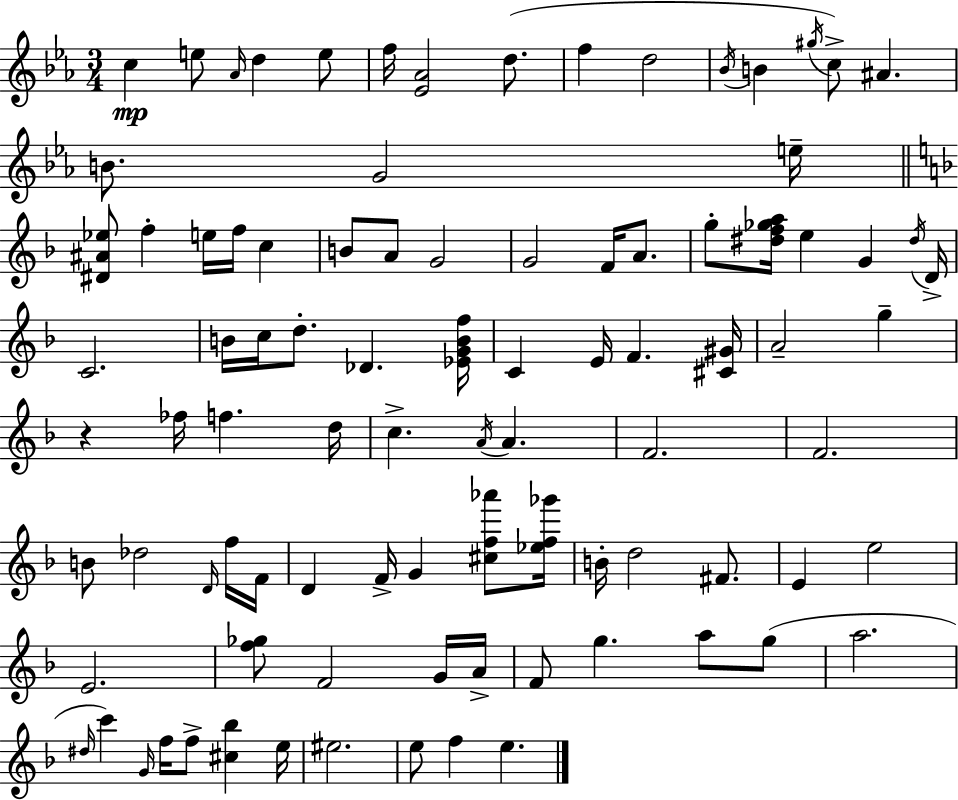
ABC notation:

X:1
T:
M:3/4
L:1/8
K:Eb
!mp!c2 =e {A/2} d2 =e | f/2 [EA]4 (d3/2 | f2 d4 | {/B/2} =B2 {/^g/2} !accent!c) ^A3 |
=B3/2 G4 !tenuto!=e/2 ||
K:F
[^D^A_e] .f2 =e/2 f/2 c2 | =B A G4 | G4 F/2 A3/2 | .g [^df_ga]/2 e2 =G2 {/^d/2} !accent!=D/2 |
C6 | =B/2 c/2 .d3/2 _D3 [_EG=Bf]/2 | C2 E/2 F3 [^C^G]/2 | !tenuto!A4 !tenuto!g2 |
z2 _f/2 =f3 d/2 | !accent!c3 {/A/2} A3 | F6 | F6 |
=B _d4 {=D/2} f/2 F/2 | D2 !accent!F/2 G2 [^cf_a'] [_ef_g']/2 | .=B/2 d4 ^F3/2 | E2 e4 |
E6 | [f_g] F4 =G/2 !accent!A/2 | F g3 a (g | a6 |
{^d/2} c'2) {G/2} f/2 !accent!f [^cb]2 e/2 | ^e6 | e f2 e3 |]